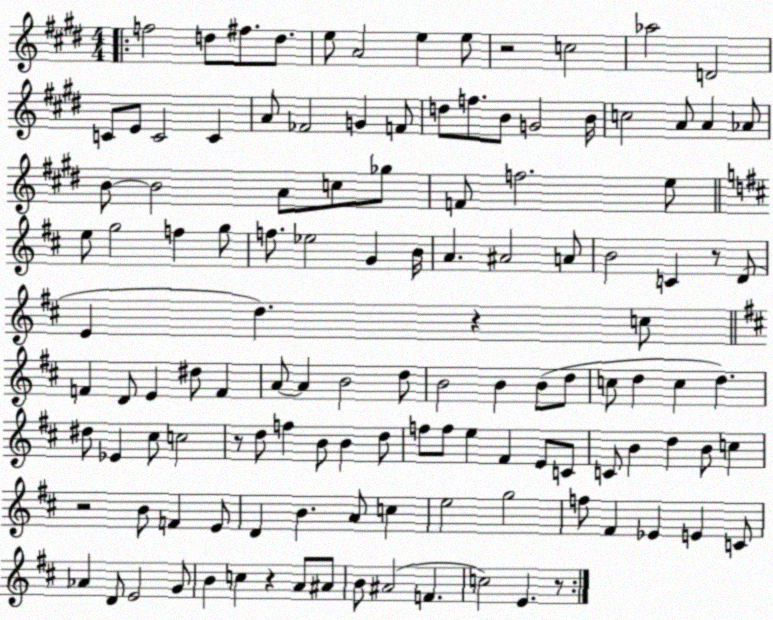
X:1
T:
M:4/4
L:1/8
K:E
|: =f4 =d ^f3/2 =d3/2 | e A4 e2 e | z4 =c4 | _a4 =D4 |
=C E =C4 =C2 | A _F4 =G2 =F | =d =f3/2 B =G4 B/2 | =c4 A A2 _A |
B- B4 A =c _g | =F =f6 e ||
K:D
e g4 =f2 g | =f3/2 _e4 G2 B/2 | A3 ^A4 =A | B4 =C2 z (D |
E2 d3) z2 =c ||
K:D
=F2 D E2 ^d =F2 | A- A2 B4 d | B4 B2 (B d | =c d2 =c2 d3) |
^d _E2 c =c4 | z d =f2 B B2 d | =f =f e2 ^F2 E =C | =C B2 d2 B =c2 |
z4 B =F2 E | D2 B3 A =c2 | e4 g4 | =f ^F2 _E2 =E2 =C |
_A2 D E4 G | B2 =c2 z2 A ^A | B (^A4 =F3 | =c4) E3 z :|